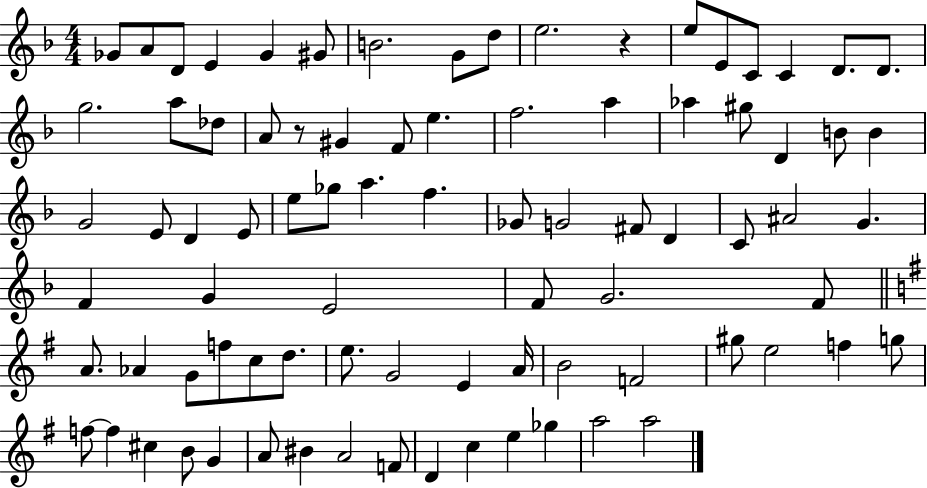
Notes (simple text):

Gb4/e A4/e D4/e E4/q Gb4/q G#4/e B4/h. G4/e D5/e E5/h. R/q E5/e E4/e C4/e C4/q D4/e. D4/e. G5/h. A5/e Db5/e A4/e R/e G#4/q F4/e E5/q. F5/h. A5/q Ab5/q G#5/e D4/q B4/e B4/q G4/h E4/e D4/q E4/e E5/e Gb5/e A5/q. F5/q. Gb4/e G4/h F#4/e D4/q C4/e A#4/h G4/q. F4/q G4/q E4/h F4/e G4/h. F4/e A4/e. Ab4/q G4/e F5/e C5/e D5/e. E5/e. G4/h E4/q A4/s B4/h F4/h G#5/e E5/h F5/q G5/e F5/e F5/q C#5/q B4/e G4/q A4/e B#4/q A4/h F4/e D4/q C5/q E5/q Gb5/q A5/h A5/h